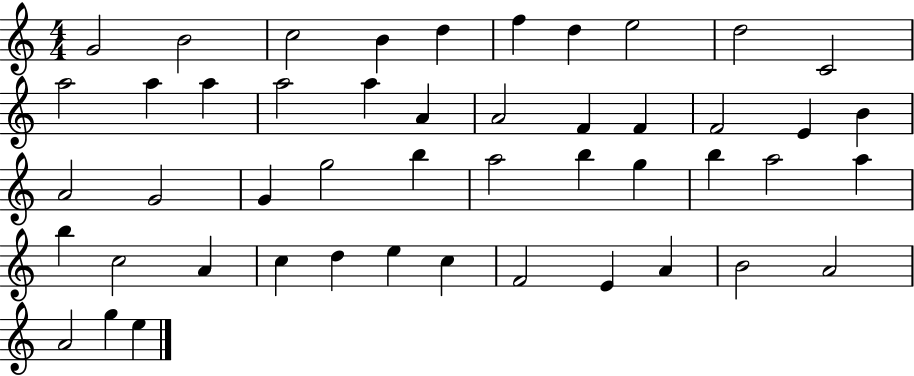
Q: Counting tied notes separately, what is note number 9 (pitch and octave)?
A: D5